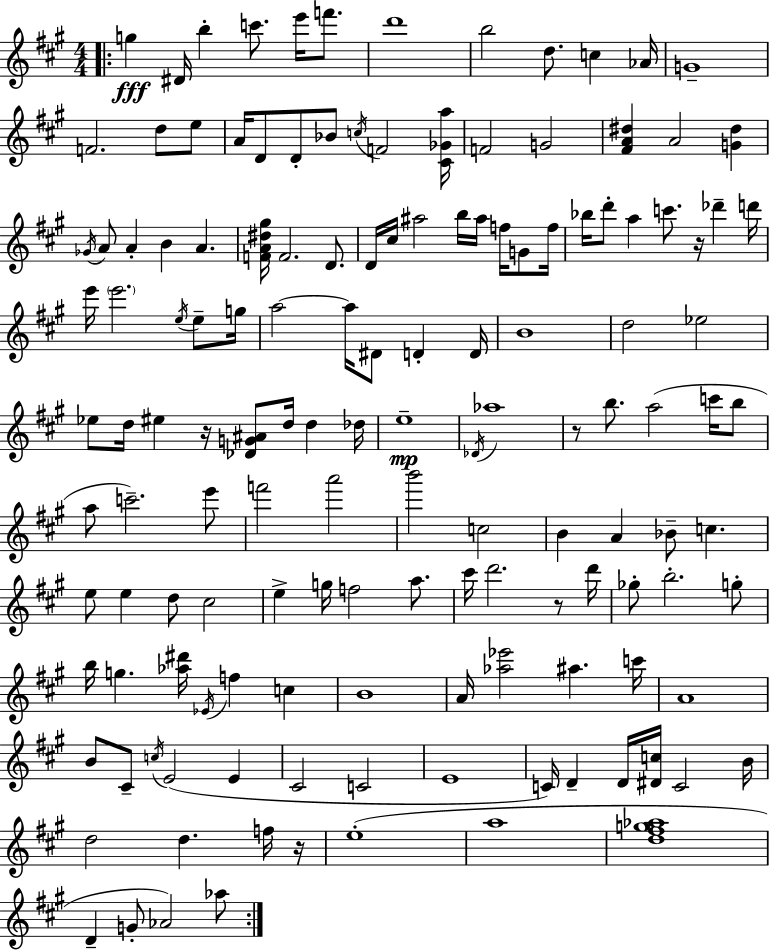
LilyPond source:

{
  \clef treble
  \numericTimeSignature
  \time 4/4
  \key a \major
  \repeat volta 2 { \bar ".|:" g''4\fff dis'16 b''4-. c'''8. e'''16 f'''8. | d'''1 | b''2 d''8. c''4 aes'16 | g'1-- | \break f'2. d''8 e''8 | a'16 d'8 d'8-. bes'8 \acciaccatura { c''16 } f'2 <cis' ges' a''>16 | f'2 g'2 | <fis' a' dis''>4 a'2 <g' dis''>4 | \break \acciaccatura { ges'16 } a'8 a'4-. b'4 a'4. | <f' a' dis'' gis''>16 f'2. d'8. | d'16 cis''16 ais''2 b''16 ais''16 f''16 g'8 f''16 | bes''16 d'''8-. a''4 c'''8. r16 des'''4-- d'''16 | \break e'''16 \parenthesize e'''2. \acciaccatura { e''16 } e''8-- g''16 | a''2~ a''16 dis'8 d'4-. d'16 | b'1 | d''2 ees''2 | \break ees''8 d''16 eis''4 r16 <des' g' ais'>8 d''16 d''4 des''16 | e''1--\mp | \acciaccatura { des'16 } aes''1 | r8 b''8. a''2( c'''16 b''8 | \break a''8 c'''2.--) e'''8 | f'''2 a'''2 | b'''2 c''2 | b'4 a'4 bes'8-- c''4. | \break e''8 e''4 d''8 cis''2 | e''4-> g''16 f''2 a''8. | cis'''16 d'''2. r8 d'''16 | ges''8-. b''2.-. g''8-. | \break b''16 g''4. <aes'' dis'''>16 \acciaccatura { ees'16 } f''4 c''4 | b'1 | a'16 <aes'' ees'''>2 ais''4. c'''16 | a'1 | \break b'8 cis'8-- \acciaccatura { c''16 } e'2( e'4 | cis'2 c'2 | e'1 | c'16) d'4-- d'16 <dis' c''>16 c'2 b'16 | \break d''2 d''4. f''16 r16 | e''1-.( | a''1 | <d'' fis'' g'' aes''>1 | \break d'4-- g'8-. aes'2) aes''8 | }
}